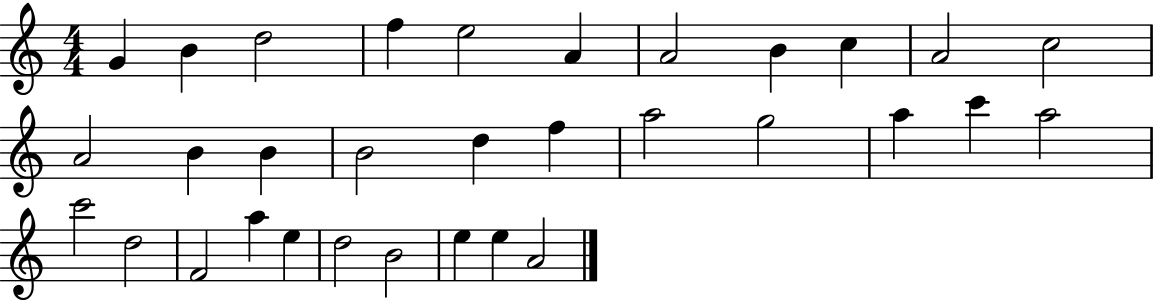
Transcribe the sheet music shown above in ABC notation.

X:1
T:
M:4/4
L:1/8
K:C
G2 B2 d4 | f2 e4 A2 | A4 B2 c2 | A4 c4 |
A4 B2 B2 | B4 d2 f2 | a4 g4 | a2 c'2 a4 |
c'4 d4 | F4 a2 e2 | d4 B4 | e2 e2 A4 |]